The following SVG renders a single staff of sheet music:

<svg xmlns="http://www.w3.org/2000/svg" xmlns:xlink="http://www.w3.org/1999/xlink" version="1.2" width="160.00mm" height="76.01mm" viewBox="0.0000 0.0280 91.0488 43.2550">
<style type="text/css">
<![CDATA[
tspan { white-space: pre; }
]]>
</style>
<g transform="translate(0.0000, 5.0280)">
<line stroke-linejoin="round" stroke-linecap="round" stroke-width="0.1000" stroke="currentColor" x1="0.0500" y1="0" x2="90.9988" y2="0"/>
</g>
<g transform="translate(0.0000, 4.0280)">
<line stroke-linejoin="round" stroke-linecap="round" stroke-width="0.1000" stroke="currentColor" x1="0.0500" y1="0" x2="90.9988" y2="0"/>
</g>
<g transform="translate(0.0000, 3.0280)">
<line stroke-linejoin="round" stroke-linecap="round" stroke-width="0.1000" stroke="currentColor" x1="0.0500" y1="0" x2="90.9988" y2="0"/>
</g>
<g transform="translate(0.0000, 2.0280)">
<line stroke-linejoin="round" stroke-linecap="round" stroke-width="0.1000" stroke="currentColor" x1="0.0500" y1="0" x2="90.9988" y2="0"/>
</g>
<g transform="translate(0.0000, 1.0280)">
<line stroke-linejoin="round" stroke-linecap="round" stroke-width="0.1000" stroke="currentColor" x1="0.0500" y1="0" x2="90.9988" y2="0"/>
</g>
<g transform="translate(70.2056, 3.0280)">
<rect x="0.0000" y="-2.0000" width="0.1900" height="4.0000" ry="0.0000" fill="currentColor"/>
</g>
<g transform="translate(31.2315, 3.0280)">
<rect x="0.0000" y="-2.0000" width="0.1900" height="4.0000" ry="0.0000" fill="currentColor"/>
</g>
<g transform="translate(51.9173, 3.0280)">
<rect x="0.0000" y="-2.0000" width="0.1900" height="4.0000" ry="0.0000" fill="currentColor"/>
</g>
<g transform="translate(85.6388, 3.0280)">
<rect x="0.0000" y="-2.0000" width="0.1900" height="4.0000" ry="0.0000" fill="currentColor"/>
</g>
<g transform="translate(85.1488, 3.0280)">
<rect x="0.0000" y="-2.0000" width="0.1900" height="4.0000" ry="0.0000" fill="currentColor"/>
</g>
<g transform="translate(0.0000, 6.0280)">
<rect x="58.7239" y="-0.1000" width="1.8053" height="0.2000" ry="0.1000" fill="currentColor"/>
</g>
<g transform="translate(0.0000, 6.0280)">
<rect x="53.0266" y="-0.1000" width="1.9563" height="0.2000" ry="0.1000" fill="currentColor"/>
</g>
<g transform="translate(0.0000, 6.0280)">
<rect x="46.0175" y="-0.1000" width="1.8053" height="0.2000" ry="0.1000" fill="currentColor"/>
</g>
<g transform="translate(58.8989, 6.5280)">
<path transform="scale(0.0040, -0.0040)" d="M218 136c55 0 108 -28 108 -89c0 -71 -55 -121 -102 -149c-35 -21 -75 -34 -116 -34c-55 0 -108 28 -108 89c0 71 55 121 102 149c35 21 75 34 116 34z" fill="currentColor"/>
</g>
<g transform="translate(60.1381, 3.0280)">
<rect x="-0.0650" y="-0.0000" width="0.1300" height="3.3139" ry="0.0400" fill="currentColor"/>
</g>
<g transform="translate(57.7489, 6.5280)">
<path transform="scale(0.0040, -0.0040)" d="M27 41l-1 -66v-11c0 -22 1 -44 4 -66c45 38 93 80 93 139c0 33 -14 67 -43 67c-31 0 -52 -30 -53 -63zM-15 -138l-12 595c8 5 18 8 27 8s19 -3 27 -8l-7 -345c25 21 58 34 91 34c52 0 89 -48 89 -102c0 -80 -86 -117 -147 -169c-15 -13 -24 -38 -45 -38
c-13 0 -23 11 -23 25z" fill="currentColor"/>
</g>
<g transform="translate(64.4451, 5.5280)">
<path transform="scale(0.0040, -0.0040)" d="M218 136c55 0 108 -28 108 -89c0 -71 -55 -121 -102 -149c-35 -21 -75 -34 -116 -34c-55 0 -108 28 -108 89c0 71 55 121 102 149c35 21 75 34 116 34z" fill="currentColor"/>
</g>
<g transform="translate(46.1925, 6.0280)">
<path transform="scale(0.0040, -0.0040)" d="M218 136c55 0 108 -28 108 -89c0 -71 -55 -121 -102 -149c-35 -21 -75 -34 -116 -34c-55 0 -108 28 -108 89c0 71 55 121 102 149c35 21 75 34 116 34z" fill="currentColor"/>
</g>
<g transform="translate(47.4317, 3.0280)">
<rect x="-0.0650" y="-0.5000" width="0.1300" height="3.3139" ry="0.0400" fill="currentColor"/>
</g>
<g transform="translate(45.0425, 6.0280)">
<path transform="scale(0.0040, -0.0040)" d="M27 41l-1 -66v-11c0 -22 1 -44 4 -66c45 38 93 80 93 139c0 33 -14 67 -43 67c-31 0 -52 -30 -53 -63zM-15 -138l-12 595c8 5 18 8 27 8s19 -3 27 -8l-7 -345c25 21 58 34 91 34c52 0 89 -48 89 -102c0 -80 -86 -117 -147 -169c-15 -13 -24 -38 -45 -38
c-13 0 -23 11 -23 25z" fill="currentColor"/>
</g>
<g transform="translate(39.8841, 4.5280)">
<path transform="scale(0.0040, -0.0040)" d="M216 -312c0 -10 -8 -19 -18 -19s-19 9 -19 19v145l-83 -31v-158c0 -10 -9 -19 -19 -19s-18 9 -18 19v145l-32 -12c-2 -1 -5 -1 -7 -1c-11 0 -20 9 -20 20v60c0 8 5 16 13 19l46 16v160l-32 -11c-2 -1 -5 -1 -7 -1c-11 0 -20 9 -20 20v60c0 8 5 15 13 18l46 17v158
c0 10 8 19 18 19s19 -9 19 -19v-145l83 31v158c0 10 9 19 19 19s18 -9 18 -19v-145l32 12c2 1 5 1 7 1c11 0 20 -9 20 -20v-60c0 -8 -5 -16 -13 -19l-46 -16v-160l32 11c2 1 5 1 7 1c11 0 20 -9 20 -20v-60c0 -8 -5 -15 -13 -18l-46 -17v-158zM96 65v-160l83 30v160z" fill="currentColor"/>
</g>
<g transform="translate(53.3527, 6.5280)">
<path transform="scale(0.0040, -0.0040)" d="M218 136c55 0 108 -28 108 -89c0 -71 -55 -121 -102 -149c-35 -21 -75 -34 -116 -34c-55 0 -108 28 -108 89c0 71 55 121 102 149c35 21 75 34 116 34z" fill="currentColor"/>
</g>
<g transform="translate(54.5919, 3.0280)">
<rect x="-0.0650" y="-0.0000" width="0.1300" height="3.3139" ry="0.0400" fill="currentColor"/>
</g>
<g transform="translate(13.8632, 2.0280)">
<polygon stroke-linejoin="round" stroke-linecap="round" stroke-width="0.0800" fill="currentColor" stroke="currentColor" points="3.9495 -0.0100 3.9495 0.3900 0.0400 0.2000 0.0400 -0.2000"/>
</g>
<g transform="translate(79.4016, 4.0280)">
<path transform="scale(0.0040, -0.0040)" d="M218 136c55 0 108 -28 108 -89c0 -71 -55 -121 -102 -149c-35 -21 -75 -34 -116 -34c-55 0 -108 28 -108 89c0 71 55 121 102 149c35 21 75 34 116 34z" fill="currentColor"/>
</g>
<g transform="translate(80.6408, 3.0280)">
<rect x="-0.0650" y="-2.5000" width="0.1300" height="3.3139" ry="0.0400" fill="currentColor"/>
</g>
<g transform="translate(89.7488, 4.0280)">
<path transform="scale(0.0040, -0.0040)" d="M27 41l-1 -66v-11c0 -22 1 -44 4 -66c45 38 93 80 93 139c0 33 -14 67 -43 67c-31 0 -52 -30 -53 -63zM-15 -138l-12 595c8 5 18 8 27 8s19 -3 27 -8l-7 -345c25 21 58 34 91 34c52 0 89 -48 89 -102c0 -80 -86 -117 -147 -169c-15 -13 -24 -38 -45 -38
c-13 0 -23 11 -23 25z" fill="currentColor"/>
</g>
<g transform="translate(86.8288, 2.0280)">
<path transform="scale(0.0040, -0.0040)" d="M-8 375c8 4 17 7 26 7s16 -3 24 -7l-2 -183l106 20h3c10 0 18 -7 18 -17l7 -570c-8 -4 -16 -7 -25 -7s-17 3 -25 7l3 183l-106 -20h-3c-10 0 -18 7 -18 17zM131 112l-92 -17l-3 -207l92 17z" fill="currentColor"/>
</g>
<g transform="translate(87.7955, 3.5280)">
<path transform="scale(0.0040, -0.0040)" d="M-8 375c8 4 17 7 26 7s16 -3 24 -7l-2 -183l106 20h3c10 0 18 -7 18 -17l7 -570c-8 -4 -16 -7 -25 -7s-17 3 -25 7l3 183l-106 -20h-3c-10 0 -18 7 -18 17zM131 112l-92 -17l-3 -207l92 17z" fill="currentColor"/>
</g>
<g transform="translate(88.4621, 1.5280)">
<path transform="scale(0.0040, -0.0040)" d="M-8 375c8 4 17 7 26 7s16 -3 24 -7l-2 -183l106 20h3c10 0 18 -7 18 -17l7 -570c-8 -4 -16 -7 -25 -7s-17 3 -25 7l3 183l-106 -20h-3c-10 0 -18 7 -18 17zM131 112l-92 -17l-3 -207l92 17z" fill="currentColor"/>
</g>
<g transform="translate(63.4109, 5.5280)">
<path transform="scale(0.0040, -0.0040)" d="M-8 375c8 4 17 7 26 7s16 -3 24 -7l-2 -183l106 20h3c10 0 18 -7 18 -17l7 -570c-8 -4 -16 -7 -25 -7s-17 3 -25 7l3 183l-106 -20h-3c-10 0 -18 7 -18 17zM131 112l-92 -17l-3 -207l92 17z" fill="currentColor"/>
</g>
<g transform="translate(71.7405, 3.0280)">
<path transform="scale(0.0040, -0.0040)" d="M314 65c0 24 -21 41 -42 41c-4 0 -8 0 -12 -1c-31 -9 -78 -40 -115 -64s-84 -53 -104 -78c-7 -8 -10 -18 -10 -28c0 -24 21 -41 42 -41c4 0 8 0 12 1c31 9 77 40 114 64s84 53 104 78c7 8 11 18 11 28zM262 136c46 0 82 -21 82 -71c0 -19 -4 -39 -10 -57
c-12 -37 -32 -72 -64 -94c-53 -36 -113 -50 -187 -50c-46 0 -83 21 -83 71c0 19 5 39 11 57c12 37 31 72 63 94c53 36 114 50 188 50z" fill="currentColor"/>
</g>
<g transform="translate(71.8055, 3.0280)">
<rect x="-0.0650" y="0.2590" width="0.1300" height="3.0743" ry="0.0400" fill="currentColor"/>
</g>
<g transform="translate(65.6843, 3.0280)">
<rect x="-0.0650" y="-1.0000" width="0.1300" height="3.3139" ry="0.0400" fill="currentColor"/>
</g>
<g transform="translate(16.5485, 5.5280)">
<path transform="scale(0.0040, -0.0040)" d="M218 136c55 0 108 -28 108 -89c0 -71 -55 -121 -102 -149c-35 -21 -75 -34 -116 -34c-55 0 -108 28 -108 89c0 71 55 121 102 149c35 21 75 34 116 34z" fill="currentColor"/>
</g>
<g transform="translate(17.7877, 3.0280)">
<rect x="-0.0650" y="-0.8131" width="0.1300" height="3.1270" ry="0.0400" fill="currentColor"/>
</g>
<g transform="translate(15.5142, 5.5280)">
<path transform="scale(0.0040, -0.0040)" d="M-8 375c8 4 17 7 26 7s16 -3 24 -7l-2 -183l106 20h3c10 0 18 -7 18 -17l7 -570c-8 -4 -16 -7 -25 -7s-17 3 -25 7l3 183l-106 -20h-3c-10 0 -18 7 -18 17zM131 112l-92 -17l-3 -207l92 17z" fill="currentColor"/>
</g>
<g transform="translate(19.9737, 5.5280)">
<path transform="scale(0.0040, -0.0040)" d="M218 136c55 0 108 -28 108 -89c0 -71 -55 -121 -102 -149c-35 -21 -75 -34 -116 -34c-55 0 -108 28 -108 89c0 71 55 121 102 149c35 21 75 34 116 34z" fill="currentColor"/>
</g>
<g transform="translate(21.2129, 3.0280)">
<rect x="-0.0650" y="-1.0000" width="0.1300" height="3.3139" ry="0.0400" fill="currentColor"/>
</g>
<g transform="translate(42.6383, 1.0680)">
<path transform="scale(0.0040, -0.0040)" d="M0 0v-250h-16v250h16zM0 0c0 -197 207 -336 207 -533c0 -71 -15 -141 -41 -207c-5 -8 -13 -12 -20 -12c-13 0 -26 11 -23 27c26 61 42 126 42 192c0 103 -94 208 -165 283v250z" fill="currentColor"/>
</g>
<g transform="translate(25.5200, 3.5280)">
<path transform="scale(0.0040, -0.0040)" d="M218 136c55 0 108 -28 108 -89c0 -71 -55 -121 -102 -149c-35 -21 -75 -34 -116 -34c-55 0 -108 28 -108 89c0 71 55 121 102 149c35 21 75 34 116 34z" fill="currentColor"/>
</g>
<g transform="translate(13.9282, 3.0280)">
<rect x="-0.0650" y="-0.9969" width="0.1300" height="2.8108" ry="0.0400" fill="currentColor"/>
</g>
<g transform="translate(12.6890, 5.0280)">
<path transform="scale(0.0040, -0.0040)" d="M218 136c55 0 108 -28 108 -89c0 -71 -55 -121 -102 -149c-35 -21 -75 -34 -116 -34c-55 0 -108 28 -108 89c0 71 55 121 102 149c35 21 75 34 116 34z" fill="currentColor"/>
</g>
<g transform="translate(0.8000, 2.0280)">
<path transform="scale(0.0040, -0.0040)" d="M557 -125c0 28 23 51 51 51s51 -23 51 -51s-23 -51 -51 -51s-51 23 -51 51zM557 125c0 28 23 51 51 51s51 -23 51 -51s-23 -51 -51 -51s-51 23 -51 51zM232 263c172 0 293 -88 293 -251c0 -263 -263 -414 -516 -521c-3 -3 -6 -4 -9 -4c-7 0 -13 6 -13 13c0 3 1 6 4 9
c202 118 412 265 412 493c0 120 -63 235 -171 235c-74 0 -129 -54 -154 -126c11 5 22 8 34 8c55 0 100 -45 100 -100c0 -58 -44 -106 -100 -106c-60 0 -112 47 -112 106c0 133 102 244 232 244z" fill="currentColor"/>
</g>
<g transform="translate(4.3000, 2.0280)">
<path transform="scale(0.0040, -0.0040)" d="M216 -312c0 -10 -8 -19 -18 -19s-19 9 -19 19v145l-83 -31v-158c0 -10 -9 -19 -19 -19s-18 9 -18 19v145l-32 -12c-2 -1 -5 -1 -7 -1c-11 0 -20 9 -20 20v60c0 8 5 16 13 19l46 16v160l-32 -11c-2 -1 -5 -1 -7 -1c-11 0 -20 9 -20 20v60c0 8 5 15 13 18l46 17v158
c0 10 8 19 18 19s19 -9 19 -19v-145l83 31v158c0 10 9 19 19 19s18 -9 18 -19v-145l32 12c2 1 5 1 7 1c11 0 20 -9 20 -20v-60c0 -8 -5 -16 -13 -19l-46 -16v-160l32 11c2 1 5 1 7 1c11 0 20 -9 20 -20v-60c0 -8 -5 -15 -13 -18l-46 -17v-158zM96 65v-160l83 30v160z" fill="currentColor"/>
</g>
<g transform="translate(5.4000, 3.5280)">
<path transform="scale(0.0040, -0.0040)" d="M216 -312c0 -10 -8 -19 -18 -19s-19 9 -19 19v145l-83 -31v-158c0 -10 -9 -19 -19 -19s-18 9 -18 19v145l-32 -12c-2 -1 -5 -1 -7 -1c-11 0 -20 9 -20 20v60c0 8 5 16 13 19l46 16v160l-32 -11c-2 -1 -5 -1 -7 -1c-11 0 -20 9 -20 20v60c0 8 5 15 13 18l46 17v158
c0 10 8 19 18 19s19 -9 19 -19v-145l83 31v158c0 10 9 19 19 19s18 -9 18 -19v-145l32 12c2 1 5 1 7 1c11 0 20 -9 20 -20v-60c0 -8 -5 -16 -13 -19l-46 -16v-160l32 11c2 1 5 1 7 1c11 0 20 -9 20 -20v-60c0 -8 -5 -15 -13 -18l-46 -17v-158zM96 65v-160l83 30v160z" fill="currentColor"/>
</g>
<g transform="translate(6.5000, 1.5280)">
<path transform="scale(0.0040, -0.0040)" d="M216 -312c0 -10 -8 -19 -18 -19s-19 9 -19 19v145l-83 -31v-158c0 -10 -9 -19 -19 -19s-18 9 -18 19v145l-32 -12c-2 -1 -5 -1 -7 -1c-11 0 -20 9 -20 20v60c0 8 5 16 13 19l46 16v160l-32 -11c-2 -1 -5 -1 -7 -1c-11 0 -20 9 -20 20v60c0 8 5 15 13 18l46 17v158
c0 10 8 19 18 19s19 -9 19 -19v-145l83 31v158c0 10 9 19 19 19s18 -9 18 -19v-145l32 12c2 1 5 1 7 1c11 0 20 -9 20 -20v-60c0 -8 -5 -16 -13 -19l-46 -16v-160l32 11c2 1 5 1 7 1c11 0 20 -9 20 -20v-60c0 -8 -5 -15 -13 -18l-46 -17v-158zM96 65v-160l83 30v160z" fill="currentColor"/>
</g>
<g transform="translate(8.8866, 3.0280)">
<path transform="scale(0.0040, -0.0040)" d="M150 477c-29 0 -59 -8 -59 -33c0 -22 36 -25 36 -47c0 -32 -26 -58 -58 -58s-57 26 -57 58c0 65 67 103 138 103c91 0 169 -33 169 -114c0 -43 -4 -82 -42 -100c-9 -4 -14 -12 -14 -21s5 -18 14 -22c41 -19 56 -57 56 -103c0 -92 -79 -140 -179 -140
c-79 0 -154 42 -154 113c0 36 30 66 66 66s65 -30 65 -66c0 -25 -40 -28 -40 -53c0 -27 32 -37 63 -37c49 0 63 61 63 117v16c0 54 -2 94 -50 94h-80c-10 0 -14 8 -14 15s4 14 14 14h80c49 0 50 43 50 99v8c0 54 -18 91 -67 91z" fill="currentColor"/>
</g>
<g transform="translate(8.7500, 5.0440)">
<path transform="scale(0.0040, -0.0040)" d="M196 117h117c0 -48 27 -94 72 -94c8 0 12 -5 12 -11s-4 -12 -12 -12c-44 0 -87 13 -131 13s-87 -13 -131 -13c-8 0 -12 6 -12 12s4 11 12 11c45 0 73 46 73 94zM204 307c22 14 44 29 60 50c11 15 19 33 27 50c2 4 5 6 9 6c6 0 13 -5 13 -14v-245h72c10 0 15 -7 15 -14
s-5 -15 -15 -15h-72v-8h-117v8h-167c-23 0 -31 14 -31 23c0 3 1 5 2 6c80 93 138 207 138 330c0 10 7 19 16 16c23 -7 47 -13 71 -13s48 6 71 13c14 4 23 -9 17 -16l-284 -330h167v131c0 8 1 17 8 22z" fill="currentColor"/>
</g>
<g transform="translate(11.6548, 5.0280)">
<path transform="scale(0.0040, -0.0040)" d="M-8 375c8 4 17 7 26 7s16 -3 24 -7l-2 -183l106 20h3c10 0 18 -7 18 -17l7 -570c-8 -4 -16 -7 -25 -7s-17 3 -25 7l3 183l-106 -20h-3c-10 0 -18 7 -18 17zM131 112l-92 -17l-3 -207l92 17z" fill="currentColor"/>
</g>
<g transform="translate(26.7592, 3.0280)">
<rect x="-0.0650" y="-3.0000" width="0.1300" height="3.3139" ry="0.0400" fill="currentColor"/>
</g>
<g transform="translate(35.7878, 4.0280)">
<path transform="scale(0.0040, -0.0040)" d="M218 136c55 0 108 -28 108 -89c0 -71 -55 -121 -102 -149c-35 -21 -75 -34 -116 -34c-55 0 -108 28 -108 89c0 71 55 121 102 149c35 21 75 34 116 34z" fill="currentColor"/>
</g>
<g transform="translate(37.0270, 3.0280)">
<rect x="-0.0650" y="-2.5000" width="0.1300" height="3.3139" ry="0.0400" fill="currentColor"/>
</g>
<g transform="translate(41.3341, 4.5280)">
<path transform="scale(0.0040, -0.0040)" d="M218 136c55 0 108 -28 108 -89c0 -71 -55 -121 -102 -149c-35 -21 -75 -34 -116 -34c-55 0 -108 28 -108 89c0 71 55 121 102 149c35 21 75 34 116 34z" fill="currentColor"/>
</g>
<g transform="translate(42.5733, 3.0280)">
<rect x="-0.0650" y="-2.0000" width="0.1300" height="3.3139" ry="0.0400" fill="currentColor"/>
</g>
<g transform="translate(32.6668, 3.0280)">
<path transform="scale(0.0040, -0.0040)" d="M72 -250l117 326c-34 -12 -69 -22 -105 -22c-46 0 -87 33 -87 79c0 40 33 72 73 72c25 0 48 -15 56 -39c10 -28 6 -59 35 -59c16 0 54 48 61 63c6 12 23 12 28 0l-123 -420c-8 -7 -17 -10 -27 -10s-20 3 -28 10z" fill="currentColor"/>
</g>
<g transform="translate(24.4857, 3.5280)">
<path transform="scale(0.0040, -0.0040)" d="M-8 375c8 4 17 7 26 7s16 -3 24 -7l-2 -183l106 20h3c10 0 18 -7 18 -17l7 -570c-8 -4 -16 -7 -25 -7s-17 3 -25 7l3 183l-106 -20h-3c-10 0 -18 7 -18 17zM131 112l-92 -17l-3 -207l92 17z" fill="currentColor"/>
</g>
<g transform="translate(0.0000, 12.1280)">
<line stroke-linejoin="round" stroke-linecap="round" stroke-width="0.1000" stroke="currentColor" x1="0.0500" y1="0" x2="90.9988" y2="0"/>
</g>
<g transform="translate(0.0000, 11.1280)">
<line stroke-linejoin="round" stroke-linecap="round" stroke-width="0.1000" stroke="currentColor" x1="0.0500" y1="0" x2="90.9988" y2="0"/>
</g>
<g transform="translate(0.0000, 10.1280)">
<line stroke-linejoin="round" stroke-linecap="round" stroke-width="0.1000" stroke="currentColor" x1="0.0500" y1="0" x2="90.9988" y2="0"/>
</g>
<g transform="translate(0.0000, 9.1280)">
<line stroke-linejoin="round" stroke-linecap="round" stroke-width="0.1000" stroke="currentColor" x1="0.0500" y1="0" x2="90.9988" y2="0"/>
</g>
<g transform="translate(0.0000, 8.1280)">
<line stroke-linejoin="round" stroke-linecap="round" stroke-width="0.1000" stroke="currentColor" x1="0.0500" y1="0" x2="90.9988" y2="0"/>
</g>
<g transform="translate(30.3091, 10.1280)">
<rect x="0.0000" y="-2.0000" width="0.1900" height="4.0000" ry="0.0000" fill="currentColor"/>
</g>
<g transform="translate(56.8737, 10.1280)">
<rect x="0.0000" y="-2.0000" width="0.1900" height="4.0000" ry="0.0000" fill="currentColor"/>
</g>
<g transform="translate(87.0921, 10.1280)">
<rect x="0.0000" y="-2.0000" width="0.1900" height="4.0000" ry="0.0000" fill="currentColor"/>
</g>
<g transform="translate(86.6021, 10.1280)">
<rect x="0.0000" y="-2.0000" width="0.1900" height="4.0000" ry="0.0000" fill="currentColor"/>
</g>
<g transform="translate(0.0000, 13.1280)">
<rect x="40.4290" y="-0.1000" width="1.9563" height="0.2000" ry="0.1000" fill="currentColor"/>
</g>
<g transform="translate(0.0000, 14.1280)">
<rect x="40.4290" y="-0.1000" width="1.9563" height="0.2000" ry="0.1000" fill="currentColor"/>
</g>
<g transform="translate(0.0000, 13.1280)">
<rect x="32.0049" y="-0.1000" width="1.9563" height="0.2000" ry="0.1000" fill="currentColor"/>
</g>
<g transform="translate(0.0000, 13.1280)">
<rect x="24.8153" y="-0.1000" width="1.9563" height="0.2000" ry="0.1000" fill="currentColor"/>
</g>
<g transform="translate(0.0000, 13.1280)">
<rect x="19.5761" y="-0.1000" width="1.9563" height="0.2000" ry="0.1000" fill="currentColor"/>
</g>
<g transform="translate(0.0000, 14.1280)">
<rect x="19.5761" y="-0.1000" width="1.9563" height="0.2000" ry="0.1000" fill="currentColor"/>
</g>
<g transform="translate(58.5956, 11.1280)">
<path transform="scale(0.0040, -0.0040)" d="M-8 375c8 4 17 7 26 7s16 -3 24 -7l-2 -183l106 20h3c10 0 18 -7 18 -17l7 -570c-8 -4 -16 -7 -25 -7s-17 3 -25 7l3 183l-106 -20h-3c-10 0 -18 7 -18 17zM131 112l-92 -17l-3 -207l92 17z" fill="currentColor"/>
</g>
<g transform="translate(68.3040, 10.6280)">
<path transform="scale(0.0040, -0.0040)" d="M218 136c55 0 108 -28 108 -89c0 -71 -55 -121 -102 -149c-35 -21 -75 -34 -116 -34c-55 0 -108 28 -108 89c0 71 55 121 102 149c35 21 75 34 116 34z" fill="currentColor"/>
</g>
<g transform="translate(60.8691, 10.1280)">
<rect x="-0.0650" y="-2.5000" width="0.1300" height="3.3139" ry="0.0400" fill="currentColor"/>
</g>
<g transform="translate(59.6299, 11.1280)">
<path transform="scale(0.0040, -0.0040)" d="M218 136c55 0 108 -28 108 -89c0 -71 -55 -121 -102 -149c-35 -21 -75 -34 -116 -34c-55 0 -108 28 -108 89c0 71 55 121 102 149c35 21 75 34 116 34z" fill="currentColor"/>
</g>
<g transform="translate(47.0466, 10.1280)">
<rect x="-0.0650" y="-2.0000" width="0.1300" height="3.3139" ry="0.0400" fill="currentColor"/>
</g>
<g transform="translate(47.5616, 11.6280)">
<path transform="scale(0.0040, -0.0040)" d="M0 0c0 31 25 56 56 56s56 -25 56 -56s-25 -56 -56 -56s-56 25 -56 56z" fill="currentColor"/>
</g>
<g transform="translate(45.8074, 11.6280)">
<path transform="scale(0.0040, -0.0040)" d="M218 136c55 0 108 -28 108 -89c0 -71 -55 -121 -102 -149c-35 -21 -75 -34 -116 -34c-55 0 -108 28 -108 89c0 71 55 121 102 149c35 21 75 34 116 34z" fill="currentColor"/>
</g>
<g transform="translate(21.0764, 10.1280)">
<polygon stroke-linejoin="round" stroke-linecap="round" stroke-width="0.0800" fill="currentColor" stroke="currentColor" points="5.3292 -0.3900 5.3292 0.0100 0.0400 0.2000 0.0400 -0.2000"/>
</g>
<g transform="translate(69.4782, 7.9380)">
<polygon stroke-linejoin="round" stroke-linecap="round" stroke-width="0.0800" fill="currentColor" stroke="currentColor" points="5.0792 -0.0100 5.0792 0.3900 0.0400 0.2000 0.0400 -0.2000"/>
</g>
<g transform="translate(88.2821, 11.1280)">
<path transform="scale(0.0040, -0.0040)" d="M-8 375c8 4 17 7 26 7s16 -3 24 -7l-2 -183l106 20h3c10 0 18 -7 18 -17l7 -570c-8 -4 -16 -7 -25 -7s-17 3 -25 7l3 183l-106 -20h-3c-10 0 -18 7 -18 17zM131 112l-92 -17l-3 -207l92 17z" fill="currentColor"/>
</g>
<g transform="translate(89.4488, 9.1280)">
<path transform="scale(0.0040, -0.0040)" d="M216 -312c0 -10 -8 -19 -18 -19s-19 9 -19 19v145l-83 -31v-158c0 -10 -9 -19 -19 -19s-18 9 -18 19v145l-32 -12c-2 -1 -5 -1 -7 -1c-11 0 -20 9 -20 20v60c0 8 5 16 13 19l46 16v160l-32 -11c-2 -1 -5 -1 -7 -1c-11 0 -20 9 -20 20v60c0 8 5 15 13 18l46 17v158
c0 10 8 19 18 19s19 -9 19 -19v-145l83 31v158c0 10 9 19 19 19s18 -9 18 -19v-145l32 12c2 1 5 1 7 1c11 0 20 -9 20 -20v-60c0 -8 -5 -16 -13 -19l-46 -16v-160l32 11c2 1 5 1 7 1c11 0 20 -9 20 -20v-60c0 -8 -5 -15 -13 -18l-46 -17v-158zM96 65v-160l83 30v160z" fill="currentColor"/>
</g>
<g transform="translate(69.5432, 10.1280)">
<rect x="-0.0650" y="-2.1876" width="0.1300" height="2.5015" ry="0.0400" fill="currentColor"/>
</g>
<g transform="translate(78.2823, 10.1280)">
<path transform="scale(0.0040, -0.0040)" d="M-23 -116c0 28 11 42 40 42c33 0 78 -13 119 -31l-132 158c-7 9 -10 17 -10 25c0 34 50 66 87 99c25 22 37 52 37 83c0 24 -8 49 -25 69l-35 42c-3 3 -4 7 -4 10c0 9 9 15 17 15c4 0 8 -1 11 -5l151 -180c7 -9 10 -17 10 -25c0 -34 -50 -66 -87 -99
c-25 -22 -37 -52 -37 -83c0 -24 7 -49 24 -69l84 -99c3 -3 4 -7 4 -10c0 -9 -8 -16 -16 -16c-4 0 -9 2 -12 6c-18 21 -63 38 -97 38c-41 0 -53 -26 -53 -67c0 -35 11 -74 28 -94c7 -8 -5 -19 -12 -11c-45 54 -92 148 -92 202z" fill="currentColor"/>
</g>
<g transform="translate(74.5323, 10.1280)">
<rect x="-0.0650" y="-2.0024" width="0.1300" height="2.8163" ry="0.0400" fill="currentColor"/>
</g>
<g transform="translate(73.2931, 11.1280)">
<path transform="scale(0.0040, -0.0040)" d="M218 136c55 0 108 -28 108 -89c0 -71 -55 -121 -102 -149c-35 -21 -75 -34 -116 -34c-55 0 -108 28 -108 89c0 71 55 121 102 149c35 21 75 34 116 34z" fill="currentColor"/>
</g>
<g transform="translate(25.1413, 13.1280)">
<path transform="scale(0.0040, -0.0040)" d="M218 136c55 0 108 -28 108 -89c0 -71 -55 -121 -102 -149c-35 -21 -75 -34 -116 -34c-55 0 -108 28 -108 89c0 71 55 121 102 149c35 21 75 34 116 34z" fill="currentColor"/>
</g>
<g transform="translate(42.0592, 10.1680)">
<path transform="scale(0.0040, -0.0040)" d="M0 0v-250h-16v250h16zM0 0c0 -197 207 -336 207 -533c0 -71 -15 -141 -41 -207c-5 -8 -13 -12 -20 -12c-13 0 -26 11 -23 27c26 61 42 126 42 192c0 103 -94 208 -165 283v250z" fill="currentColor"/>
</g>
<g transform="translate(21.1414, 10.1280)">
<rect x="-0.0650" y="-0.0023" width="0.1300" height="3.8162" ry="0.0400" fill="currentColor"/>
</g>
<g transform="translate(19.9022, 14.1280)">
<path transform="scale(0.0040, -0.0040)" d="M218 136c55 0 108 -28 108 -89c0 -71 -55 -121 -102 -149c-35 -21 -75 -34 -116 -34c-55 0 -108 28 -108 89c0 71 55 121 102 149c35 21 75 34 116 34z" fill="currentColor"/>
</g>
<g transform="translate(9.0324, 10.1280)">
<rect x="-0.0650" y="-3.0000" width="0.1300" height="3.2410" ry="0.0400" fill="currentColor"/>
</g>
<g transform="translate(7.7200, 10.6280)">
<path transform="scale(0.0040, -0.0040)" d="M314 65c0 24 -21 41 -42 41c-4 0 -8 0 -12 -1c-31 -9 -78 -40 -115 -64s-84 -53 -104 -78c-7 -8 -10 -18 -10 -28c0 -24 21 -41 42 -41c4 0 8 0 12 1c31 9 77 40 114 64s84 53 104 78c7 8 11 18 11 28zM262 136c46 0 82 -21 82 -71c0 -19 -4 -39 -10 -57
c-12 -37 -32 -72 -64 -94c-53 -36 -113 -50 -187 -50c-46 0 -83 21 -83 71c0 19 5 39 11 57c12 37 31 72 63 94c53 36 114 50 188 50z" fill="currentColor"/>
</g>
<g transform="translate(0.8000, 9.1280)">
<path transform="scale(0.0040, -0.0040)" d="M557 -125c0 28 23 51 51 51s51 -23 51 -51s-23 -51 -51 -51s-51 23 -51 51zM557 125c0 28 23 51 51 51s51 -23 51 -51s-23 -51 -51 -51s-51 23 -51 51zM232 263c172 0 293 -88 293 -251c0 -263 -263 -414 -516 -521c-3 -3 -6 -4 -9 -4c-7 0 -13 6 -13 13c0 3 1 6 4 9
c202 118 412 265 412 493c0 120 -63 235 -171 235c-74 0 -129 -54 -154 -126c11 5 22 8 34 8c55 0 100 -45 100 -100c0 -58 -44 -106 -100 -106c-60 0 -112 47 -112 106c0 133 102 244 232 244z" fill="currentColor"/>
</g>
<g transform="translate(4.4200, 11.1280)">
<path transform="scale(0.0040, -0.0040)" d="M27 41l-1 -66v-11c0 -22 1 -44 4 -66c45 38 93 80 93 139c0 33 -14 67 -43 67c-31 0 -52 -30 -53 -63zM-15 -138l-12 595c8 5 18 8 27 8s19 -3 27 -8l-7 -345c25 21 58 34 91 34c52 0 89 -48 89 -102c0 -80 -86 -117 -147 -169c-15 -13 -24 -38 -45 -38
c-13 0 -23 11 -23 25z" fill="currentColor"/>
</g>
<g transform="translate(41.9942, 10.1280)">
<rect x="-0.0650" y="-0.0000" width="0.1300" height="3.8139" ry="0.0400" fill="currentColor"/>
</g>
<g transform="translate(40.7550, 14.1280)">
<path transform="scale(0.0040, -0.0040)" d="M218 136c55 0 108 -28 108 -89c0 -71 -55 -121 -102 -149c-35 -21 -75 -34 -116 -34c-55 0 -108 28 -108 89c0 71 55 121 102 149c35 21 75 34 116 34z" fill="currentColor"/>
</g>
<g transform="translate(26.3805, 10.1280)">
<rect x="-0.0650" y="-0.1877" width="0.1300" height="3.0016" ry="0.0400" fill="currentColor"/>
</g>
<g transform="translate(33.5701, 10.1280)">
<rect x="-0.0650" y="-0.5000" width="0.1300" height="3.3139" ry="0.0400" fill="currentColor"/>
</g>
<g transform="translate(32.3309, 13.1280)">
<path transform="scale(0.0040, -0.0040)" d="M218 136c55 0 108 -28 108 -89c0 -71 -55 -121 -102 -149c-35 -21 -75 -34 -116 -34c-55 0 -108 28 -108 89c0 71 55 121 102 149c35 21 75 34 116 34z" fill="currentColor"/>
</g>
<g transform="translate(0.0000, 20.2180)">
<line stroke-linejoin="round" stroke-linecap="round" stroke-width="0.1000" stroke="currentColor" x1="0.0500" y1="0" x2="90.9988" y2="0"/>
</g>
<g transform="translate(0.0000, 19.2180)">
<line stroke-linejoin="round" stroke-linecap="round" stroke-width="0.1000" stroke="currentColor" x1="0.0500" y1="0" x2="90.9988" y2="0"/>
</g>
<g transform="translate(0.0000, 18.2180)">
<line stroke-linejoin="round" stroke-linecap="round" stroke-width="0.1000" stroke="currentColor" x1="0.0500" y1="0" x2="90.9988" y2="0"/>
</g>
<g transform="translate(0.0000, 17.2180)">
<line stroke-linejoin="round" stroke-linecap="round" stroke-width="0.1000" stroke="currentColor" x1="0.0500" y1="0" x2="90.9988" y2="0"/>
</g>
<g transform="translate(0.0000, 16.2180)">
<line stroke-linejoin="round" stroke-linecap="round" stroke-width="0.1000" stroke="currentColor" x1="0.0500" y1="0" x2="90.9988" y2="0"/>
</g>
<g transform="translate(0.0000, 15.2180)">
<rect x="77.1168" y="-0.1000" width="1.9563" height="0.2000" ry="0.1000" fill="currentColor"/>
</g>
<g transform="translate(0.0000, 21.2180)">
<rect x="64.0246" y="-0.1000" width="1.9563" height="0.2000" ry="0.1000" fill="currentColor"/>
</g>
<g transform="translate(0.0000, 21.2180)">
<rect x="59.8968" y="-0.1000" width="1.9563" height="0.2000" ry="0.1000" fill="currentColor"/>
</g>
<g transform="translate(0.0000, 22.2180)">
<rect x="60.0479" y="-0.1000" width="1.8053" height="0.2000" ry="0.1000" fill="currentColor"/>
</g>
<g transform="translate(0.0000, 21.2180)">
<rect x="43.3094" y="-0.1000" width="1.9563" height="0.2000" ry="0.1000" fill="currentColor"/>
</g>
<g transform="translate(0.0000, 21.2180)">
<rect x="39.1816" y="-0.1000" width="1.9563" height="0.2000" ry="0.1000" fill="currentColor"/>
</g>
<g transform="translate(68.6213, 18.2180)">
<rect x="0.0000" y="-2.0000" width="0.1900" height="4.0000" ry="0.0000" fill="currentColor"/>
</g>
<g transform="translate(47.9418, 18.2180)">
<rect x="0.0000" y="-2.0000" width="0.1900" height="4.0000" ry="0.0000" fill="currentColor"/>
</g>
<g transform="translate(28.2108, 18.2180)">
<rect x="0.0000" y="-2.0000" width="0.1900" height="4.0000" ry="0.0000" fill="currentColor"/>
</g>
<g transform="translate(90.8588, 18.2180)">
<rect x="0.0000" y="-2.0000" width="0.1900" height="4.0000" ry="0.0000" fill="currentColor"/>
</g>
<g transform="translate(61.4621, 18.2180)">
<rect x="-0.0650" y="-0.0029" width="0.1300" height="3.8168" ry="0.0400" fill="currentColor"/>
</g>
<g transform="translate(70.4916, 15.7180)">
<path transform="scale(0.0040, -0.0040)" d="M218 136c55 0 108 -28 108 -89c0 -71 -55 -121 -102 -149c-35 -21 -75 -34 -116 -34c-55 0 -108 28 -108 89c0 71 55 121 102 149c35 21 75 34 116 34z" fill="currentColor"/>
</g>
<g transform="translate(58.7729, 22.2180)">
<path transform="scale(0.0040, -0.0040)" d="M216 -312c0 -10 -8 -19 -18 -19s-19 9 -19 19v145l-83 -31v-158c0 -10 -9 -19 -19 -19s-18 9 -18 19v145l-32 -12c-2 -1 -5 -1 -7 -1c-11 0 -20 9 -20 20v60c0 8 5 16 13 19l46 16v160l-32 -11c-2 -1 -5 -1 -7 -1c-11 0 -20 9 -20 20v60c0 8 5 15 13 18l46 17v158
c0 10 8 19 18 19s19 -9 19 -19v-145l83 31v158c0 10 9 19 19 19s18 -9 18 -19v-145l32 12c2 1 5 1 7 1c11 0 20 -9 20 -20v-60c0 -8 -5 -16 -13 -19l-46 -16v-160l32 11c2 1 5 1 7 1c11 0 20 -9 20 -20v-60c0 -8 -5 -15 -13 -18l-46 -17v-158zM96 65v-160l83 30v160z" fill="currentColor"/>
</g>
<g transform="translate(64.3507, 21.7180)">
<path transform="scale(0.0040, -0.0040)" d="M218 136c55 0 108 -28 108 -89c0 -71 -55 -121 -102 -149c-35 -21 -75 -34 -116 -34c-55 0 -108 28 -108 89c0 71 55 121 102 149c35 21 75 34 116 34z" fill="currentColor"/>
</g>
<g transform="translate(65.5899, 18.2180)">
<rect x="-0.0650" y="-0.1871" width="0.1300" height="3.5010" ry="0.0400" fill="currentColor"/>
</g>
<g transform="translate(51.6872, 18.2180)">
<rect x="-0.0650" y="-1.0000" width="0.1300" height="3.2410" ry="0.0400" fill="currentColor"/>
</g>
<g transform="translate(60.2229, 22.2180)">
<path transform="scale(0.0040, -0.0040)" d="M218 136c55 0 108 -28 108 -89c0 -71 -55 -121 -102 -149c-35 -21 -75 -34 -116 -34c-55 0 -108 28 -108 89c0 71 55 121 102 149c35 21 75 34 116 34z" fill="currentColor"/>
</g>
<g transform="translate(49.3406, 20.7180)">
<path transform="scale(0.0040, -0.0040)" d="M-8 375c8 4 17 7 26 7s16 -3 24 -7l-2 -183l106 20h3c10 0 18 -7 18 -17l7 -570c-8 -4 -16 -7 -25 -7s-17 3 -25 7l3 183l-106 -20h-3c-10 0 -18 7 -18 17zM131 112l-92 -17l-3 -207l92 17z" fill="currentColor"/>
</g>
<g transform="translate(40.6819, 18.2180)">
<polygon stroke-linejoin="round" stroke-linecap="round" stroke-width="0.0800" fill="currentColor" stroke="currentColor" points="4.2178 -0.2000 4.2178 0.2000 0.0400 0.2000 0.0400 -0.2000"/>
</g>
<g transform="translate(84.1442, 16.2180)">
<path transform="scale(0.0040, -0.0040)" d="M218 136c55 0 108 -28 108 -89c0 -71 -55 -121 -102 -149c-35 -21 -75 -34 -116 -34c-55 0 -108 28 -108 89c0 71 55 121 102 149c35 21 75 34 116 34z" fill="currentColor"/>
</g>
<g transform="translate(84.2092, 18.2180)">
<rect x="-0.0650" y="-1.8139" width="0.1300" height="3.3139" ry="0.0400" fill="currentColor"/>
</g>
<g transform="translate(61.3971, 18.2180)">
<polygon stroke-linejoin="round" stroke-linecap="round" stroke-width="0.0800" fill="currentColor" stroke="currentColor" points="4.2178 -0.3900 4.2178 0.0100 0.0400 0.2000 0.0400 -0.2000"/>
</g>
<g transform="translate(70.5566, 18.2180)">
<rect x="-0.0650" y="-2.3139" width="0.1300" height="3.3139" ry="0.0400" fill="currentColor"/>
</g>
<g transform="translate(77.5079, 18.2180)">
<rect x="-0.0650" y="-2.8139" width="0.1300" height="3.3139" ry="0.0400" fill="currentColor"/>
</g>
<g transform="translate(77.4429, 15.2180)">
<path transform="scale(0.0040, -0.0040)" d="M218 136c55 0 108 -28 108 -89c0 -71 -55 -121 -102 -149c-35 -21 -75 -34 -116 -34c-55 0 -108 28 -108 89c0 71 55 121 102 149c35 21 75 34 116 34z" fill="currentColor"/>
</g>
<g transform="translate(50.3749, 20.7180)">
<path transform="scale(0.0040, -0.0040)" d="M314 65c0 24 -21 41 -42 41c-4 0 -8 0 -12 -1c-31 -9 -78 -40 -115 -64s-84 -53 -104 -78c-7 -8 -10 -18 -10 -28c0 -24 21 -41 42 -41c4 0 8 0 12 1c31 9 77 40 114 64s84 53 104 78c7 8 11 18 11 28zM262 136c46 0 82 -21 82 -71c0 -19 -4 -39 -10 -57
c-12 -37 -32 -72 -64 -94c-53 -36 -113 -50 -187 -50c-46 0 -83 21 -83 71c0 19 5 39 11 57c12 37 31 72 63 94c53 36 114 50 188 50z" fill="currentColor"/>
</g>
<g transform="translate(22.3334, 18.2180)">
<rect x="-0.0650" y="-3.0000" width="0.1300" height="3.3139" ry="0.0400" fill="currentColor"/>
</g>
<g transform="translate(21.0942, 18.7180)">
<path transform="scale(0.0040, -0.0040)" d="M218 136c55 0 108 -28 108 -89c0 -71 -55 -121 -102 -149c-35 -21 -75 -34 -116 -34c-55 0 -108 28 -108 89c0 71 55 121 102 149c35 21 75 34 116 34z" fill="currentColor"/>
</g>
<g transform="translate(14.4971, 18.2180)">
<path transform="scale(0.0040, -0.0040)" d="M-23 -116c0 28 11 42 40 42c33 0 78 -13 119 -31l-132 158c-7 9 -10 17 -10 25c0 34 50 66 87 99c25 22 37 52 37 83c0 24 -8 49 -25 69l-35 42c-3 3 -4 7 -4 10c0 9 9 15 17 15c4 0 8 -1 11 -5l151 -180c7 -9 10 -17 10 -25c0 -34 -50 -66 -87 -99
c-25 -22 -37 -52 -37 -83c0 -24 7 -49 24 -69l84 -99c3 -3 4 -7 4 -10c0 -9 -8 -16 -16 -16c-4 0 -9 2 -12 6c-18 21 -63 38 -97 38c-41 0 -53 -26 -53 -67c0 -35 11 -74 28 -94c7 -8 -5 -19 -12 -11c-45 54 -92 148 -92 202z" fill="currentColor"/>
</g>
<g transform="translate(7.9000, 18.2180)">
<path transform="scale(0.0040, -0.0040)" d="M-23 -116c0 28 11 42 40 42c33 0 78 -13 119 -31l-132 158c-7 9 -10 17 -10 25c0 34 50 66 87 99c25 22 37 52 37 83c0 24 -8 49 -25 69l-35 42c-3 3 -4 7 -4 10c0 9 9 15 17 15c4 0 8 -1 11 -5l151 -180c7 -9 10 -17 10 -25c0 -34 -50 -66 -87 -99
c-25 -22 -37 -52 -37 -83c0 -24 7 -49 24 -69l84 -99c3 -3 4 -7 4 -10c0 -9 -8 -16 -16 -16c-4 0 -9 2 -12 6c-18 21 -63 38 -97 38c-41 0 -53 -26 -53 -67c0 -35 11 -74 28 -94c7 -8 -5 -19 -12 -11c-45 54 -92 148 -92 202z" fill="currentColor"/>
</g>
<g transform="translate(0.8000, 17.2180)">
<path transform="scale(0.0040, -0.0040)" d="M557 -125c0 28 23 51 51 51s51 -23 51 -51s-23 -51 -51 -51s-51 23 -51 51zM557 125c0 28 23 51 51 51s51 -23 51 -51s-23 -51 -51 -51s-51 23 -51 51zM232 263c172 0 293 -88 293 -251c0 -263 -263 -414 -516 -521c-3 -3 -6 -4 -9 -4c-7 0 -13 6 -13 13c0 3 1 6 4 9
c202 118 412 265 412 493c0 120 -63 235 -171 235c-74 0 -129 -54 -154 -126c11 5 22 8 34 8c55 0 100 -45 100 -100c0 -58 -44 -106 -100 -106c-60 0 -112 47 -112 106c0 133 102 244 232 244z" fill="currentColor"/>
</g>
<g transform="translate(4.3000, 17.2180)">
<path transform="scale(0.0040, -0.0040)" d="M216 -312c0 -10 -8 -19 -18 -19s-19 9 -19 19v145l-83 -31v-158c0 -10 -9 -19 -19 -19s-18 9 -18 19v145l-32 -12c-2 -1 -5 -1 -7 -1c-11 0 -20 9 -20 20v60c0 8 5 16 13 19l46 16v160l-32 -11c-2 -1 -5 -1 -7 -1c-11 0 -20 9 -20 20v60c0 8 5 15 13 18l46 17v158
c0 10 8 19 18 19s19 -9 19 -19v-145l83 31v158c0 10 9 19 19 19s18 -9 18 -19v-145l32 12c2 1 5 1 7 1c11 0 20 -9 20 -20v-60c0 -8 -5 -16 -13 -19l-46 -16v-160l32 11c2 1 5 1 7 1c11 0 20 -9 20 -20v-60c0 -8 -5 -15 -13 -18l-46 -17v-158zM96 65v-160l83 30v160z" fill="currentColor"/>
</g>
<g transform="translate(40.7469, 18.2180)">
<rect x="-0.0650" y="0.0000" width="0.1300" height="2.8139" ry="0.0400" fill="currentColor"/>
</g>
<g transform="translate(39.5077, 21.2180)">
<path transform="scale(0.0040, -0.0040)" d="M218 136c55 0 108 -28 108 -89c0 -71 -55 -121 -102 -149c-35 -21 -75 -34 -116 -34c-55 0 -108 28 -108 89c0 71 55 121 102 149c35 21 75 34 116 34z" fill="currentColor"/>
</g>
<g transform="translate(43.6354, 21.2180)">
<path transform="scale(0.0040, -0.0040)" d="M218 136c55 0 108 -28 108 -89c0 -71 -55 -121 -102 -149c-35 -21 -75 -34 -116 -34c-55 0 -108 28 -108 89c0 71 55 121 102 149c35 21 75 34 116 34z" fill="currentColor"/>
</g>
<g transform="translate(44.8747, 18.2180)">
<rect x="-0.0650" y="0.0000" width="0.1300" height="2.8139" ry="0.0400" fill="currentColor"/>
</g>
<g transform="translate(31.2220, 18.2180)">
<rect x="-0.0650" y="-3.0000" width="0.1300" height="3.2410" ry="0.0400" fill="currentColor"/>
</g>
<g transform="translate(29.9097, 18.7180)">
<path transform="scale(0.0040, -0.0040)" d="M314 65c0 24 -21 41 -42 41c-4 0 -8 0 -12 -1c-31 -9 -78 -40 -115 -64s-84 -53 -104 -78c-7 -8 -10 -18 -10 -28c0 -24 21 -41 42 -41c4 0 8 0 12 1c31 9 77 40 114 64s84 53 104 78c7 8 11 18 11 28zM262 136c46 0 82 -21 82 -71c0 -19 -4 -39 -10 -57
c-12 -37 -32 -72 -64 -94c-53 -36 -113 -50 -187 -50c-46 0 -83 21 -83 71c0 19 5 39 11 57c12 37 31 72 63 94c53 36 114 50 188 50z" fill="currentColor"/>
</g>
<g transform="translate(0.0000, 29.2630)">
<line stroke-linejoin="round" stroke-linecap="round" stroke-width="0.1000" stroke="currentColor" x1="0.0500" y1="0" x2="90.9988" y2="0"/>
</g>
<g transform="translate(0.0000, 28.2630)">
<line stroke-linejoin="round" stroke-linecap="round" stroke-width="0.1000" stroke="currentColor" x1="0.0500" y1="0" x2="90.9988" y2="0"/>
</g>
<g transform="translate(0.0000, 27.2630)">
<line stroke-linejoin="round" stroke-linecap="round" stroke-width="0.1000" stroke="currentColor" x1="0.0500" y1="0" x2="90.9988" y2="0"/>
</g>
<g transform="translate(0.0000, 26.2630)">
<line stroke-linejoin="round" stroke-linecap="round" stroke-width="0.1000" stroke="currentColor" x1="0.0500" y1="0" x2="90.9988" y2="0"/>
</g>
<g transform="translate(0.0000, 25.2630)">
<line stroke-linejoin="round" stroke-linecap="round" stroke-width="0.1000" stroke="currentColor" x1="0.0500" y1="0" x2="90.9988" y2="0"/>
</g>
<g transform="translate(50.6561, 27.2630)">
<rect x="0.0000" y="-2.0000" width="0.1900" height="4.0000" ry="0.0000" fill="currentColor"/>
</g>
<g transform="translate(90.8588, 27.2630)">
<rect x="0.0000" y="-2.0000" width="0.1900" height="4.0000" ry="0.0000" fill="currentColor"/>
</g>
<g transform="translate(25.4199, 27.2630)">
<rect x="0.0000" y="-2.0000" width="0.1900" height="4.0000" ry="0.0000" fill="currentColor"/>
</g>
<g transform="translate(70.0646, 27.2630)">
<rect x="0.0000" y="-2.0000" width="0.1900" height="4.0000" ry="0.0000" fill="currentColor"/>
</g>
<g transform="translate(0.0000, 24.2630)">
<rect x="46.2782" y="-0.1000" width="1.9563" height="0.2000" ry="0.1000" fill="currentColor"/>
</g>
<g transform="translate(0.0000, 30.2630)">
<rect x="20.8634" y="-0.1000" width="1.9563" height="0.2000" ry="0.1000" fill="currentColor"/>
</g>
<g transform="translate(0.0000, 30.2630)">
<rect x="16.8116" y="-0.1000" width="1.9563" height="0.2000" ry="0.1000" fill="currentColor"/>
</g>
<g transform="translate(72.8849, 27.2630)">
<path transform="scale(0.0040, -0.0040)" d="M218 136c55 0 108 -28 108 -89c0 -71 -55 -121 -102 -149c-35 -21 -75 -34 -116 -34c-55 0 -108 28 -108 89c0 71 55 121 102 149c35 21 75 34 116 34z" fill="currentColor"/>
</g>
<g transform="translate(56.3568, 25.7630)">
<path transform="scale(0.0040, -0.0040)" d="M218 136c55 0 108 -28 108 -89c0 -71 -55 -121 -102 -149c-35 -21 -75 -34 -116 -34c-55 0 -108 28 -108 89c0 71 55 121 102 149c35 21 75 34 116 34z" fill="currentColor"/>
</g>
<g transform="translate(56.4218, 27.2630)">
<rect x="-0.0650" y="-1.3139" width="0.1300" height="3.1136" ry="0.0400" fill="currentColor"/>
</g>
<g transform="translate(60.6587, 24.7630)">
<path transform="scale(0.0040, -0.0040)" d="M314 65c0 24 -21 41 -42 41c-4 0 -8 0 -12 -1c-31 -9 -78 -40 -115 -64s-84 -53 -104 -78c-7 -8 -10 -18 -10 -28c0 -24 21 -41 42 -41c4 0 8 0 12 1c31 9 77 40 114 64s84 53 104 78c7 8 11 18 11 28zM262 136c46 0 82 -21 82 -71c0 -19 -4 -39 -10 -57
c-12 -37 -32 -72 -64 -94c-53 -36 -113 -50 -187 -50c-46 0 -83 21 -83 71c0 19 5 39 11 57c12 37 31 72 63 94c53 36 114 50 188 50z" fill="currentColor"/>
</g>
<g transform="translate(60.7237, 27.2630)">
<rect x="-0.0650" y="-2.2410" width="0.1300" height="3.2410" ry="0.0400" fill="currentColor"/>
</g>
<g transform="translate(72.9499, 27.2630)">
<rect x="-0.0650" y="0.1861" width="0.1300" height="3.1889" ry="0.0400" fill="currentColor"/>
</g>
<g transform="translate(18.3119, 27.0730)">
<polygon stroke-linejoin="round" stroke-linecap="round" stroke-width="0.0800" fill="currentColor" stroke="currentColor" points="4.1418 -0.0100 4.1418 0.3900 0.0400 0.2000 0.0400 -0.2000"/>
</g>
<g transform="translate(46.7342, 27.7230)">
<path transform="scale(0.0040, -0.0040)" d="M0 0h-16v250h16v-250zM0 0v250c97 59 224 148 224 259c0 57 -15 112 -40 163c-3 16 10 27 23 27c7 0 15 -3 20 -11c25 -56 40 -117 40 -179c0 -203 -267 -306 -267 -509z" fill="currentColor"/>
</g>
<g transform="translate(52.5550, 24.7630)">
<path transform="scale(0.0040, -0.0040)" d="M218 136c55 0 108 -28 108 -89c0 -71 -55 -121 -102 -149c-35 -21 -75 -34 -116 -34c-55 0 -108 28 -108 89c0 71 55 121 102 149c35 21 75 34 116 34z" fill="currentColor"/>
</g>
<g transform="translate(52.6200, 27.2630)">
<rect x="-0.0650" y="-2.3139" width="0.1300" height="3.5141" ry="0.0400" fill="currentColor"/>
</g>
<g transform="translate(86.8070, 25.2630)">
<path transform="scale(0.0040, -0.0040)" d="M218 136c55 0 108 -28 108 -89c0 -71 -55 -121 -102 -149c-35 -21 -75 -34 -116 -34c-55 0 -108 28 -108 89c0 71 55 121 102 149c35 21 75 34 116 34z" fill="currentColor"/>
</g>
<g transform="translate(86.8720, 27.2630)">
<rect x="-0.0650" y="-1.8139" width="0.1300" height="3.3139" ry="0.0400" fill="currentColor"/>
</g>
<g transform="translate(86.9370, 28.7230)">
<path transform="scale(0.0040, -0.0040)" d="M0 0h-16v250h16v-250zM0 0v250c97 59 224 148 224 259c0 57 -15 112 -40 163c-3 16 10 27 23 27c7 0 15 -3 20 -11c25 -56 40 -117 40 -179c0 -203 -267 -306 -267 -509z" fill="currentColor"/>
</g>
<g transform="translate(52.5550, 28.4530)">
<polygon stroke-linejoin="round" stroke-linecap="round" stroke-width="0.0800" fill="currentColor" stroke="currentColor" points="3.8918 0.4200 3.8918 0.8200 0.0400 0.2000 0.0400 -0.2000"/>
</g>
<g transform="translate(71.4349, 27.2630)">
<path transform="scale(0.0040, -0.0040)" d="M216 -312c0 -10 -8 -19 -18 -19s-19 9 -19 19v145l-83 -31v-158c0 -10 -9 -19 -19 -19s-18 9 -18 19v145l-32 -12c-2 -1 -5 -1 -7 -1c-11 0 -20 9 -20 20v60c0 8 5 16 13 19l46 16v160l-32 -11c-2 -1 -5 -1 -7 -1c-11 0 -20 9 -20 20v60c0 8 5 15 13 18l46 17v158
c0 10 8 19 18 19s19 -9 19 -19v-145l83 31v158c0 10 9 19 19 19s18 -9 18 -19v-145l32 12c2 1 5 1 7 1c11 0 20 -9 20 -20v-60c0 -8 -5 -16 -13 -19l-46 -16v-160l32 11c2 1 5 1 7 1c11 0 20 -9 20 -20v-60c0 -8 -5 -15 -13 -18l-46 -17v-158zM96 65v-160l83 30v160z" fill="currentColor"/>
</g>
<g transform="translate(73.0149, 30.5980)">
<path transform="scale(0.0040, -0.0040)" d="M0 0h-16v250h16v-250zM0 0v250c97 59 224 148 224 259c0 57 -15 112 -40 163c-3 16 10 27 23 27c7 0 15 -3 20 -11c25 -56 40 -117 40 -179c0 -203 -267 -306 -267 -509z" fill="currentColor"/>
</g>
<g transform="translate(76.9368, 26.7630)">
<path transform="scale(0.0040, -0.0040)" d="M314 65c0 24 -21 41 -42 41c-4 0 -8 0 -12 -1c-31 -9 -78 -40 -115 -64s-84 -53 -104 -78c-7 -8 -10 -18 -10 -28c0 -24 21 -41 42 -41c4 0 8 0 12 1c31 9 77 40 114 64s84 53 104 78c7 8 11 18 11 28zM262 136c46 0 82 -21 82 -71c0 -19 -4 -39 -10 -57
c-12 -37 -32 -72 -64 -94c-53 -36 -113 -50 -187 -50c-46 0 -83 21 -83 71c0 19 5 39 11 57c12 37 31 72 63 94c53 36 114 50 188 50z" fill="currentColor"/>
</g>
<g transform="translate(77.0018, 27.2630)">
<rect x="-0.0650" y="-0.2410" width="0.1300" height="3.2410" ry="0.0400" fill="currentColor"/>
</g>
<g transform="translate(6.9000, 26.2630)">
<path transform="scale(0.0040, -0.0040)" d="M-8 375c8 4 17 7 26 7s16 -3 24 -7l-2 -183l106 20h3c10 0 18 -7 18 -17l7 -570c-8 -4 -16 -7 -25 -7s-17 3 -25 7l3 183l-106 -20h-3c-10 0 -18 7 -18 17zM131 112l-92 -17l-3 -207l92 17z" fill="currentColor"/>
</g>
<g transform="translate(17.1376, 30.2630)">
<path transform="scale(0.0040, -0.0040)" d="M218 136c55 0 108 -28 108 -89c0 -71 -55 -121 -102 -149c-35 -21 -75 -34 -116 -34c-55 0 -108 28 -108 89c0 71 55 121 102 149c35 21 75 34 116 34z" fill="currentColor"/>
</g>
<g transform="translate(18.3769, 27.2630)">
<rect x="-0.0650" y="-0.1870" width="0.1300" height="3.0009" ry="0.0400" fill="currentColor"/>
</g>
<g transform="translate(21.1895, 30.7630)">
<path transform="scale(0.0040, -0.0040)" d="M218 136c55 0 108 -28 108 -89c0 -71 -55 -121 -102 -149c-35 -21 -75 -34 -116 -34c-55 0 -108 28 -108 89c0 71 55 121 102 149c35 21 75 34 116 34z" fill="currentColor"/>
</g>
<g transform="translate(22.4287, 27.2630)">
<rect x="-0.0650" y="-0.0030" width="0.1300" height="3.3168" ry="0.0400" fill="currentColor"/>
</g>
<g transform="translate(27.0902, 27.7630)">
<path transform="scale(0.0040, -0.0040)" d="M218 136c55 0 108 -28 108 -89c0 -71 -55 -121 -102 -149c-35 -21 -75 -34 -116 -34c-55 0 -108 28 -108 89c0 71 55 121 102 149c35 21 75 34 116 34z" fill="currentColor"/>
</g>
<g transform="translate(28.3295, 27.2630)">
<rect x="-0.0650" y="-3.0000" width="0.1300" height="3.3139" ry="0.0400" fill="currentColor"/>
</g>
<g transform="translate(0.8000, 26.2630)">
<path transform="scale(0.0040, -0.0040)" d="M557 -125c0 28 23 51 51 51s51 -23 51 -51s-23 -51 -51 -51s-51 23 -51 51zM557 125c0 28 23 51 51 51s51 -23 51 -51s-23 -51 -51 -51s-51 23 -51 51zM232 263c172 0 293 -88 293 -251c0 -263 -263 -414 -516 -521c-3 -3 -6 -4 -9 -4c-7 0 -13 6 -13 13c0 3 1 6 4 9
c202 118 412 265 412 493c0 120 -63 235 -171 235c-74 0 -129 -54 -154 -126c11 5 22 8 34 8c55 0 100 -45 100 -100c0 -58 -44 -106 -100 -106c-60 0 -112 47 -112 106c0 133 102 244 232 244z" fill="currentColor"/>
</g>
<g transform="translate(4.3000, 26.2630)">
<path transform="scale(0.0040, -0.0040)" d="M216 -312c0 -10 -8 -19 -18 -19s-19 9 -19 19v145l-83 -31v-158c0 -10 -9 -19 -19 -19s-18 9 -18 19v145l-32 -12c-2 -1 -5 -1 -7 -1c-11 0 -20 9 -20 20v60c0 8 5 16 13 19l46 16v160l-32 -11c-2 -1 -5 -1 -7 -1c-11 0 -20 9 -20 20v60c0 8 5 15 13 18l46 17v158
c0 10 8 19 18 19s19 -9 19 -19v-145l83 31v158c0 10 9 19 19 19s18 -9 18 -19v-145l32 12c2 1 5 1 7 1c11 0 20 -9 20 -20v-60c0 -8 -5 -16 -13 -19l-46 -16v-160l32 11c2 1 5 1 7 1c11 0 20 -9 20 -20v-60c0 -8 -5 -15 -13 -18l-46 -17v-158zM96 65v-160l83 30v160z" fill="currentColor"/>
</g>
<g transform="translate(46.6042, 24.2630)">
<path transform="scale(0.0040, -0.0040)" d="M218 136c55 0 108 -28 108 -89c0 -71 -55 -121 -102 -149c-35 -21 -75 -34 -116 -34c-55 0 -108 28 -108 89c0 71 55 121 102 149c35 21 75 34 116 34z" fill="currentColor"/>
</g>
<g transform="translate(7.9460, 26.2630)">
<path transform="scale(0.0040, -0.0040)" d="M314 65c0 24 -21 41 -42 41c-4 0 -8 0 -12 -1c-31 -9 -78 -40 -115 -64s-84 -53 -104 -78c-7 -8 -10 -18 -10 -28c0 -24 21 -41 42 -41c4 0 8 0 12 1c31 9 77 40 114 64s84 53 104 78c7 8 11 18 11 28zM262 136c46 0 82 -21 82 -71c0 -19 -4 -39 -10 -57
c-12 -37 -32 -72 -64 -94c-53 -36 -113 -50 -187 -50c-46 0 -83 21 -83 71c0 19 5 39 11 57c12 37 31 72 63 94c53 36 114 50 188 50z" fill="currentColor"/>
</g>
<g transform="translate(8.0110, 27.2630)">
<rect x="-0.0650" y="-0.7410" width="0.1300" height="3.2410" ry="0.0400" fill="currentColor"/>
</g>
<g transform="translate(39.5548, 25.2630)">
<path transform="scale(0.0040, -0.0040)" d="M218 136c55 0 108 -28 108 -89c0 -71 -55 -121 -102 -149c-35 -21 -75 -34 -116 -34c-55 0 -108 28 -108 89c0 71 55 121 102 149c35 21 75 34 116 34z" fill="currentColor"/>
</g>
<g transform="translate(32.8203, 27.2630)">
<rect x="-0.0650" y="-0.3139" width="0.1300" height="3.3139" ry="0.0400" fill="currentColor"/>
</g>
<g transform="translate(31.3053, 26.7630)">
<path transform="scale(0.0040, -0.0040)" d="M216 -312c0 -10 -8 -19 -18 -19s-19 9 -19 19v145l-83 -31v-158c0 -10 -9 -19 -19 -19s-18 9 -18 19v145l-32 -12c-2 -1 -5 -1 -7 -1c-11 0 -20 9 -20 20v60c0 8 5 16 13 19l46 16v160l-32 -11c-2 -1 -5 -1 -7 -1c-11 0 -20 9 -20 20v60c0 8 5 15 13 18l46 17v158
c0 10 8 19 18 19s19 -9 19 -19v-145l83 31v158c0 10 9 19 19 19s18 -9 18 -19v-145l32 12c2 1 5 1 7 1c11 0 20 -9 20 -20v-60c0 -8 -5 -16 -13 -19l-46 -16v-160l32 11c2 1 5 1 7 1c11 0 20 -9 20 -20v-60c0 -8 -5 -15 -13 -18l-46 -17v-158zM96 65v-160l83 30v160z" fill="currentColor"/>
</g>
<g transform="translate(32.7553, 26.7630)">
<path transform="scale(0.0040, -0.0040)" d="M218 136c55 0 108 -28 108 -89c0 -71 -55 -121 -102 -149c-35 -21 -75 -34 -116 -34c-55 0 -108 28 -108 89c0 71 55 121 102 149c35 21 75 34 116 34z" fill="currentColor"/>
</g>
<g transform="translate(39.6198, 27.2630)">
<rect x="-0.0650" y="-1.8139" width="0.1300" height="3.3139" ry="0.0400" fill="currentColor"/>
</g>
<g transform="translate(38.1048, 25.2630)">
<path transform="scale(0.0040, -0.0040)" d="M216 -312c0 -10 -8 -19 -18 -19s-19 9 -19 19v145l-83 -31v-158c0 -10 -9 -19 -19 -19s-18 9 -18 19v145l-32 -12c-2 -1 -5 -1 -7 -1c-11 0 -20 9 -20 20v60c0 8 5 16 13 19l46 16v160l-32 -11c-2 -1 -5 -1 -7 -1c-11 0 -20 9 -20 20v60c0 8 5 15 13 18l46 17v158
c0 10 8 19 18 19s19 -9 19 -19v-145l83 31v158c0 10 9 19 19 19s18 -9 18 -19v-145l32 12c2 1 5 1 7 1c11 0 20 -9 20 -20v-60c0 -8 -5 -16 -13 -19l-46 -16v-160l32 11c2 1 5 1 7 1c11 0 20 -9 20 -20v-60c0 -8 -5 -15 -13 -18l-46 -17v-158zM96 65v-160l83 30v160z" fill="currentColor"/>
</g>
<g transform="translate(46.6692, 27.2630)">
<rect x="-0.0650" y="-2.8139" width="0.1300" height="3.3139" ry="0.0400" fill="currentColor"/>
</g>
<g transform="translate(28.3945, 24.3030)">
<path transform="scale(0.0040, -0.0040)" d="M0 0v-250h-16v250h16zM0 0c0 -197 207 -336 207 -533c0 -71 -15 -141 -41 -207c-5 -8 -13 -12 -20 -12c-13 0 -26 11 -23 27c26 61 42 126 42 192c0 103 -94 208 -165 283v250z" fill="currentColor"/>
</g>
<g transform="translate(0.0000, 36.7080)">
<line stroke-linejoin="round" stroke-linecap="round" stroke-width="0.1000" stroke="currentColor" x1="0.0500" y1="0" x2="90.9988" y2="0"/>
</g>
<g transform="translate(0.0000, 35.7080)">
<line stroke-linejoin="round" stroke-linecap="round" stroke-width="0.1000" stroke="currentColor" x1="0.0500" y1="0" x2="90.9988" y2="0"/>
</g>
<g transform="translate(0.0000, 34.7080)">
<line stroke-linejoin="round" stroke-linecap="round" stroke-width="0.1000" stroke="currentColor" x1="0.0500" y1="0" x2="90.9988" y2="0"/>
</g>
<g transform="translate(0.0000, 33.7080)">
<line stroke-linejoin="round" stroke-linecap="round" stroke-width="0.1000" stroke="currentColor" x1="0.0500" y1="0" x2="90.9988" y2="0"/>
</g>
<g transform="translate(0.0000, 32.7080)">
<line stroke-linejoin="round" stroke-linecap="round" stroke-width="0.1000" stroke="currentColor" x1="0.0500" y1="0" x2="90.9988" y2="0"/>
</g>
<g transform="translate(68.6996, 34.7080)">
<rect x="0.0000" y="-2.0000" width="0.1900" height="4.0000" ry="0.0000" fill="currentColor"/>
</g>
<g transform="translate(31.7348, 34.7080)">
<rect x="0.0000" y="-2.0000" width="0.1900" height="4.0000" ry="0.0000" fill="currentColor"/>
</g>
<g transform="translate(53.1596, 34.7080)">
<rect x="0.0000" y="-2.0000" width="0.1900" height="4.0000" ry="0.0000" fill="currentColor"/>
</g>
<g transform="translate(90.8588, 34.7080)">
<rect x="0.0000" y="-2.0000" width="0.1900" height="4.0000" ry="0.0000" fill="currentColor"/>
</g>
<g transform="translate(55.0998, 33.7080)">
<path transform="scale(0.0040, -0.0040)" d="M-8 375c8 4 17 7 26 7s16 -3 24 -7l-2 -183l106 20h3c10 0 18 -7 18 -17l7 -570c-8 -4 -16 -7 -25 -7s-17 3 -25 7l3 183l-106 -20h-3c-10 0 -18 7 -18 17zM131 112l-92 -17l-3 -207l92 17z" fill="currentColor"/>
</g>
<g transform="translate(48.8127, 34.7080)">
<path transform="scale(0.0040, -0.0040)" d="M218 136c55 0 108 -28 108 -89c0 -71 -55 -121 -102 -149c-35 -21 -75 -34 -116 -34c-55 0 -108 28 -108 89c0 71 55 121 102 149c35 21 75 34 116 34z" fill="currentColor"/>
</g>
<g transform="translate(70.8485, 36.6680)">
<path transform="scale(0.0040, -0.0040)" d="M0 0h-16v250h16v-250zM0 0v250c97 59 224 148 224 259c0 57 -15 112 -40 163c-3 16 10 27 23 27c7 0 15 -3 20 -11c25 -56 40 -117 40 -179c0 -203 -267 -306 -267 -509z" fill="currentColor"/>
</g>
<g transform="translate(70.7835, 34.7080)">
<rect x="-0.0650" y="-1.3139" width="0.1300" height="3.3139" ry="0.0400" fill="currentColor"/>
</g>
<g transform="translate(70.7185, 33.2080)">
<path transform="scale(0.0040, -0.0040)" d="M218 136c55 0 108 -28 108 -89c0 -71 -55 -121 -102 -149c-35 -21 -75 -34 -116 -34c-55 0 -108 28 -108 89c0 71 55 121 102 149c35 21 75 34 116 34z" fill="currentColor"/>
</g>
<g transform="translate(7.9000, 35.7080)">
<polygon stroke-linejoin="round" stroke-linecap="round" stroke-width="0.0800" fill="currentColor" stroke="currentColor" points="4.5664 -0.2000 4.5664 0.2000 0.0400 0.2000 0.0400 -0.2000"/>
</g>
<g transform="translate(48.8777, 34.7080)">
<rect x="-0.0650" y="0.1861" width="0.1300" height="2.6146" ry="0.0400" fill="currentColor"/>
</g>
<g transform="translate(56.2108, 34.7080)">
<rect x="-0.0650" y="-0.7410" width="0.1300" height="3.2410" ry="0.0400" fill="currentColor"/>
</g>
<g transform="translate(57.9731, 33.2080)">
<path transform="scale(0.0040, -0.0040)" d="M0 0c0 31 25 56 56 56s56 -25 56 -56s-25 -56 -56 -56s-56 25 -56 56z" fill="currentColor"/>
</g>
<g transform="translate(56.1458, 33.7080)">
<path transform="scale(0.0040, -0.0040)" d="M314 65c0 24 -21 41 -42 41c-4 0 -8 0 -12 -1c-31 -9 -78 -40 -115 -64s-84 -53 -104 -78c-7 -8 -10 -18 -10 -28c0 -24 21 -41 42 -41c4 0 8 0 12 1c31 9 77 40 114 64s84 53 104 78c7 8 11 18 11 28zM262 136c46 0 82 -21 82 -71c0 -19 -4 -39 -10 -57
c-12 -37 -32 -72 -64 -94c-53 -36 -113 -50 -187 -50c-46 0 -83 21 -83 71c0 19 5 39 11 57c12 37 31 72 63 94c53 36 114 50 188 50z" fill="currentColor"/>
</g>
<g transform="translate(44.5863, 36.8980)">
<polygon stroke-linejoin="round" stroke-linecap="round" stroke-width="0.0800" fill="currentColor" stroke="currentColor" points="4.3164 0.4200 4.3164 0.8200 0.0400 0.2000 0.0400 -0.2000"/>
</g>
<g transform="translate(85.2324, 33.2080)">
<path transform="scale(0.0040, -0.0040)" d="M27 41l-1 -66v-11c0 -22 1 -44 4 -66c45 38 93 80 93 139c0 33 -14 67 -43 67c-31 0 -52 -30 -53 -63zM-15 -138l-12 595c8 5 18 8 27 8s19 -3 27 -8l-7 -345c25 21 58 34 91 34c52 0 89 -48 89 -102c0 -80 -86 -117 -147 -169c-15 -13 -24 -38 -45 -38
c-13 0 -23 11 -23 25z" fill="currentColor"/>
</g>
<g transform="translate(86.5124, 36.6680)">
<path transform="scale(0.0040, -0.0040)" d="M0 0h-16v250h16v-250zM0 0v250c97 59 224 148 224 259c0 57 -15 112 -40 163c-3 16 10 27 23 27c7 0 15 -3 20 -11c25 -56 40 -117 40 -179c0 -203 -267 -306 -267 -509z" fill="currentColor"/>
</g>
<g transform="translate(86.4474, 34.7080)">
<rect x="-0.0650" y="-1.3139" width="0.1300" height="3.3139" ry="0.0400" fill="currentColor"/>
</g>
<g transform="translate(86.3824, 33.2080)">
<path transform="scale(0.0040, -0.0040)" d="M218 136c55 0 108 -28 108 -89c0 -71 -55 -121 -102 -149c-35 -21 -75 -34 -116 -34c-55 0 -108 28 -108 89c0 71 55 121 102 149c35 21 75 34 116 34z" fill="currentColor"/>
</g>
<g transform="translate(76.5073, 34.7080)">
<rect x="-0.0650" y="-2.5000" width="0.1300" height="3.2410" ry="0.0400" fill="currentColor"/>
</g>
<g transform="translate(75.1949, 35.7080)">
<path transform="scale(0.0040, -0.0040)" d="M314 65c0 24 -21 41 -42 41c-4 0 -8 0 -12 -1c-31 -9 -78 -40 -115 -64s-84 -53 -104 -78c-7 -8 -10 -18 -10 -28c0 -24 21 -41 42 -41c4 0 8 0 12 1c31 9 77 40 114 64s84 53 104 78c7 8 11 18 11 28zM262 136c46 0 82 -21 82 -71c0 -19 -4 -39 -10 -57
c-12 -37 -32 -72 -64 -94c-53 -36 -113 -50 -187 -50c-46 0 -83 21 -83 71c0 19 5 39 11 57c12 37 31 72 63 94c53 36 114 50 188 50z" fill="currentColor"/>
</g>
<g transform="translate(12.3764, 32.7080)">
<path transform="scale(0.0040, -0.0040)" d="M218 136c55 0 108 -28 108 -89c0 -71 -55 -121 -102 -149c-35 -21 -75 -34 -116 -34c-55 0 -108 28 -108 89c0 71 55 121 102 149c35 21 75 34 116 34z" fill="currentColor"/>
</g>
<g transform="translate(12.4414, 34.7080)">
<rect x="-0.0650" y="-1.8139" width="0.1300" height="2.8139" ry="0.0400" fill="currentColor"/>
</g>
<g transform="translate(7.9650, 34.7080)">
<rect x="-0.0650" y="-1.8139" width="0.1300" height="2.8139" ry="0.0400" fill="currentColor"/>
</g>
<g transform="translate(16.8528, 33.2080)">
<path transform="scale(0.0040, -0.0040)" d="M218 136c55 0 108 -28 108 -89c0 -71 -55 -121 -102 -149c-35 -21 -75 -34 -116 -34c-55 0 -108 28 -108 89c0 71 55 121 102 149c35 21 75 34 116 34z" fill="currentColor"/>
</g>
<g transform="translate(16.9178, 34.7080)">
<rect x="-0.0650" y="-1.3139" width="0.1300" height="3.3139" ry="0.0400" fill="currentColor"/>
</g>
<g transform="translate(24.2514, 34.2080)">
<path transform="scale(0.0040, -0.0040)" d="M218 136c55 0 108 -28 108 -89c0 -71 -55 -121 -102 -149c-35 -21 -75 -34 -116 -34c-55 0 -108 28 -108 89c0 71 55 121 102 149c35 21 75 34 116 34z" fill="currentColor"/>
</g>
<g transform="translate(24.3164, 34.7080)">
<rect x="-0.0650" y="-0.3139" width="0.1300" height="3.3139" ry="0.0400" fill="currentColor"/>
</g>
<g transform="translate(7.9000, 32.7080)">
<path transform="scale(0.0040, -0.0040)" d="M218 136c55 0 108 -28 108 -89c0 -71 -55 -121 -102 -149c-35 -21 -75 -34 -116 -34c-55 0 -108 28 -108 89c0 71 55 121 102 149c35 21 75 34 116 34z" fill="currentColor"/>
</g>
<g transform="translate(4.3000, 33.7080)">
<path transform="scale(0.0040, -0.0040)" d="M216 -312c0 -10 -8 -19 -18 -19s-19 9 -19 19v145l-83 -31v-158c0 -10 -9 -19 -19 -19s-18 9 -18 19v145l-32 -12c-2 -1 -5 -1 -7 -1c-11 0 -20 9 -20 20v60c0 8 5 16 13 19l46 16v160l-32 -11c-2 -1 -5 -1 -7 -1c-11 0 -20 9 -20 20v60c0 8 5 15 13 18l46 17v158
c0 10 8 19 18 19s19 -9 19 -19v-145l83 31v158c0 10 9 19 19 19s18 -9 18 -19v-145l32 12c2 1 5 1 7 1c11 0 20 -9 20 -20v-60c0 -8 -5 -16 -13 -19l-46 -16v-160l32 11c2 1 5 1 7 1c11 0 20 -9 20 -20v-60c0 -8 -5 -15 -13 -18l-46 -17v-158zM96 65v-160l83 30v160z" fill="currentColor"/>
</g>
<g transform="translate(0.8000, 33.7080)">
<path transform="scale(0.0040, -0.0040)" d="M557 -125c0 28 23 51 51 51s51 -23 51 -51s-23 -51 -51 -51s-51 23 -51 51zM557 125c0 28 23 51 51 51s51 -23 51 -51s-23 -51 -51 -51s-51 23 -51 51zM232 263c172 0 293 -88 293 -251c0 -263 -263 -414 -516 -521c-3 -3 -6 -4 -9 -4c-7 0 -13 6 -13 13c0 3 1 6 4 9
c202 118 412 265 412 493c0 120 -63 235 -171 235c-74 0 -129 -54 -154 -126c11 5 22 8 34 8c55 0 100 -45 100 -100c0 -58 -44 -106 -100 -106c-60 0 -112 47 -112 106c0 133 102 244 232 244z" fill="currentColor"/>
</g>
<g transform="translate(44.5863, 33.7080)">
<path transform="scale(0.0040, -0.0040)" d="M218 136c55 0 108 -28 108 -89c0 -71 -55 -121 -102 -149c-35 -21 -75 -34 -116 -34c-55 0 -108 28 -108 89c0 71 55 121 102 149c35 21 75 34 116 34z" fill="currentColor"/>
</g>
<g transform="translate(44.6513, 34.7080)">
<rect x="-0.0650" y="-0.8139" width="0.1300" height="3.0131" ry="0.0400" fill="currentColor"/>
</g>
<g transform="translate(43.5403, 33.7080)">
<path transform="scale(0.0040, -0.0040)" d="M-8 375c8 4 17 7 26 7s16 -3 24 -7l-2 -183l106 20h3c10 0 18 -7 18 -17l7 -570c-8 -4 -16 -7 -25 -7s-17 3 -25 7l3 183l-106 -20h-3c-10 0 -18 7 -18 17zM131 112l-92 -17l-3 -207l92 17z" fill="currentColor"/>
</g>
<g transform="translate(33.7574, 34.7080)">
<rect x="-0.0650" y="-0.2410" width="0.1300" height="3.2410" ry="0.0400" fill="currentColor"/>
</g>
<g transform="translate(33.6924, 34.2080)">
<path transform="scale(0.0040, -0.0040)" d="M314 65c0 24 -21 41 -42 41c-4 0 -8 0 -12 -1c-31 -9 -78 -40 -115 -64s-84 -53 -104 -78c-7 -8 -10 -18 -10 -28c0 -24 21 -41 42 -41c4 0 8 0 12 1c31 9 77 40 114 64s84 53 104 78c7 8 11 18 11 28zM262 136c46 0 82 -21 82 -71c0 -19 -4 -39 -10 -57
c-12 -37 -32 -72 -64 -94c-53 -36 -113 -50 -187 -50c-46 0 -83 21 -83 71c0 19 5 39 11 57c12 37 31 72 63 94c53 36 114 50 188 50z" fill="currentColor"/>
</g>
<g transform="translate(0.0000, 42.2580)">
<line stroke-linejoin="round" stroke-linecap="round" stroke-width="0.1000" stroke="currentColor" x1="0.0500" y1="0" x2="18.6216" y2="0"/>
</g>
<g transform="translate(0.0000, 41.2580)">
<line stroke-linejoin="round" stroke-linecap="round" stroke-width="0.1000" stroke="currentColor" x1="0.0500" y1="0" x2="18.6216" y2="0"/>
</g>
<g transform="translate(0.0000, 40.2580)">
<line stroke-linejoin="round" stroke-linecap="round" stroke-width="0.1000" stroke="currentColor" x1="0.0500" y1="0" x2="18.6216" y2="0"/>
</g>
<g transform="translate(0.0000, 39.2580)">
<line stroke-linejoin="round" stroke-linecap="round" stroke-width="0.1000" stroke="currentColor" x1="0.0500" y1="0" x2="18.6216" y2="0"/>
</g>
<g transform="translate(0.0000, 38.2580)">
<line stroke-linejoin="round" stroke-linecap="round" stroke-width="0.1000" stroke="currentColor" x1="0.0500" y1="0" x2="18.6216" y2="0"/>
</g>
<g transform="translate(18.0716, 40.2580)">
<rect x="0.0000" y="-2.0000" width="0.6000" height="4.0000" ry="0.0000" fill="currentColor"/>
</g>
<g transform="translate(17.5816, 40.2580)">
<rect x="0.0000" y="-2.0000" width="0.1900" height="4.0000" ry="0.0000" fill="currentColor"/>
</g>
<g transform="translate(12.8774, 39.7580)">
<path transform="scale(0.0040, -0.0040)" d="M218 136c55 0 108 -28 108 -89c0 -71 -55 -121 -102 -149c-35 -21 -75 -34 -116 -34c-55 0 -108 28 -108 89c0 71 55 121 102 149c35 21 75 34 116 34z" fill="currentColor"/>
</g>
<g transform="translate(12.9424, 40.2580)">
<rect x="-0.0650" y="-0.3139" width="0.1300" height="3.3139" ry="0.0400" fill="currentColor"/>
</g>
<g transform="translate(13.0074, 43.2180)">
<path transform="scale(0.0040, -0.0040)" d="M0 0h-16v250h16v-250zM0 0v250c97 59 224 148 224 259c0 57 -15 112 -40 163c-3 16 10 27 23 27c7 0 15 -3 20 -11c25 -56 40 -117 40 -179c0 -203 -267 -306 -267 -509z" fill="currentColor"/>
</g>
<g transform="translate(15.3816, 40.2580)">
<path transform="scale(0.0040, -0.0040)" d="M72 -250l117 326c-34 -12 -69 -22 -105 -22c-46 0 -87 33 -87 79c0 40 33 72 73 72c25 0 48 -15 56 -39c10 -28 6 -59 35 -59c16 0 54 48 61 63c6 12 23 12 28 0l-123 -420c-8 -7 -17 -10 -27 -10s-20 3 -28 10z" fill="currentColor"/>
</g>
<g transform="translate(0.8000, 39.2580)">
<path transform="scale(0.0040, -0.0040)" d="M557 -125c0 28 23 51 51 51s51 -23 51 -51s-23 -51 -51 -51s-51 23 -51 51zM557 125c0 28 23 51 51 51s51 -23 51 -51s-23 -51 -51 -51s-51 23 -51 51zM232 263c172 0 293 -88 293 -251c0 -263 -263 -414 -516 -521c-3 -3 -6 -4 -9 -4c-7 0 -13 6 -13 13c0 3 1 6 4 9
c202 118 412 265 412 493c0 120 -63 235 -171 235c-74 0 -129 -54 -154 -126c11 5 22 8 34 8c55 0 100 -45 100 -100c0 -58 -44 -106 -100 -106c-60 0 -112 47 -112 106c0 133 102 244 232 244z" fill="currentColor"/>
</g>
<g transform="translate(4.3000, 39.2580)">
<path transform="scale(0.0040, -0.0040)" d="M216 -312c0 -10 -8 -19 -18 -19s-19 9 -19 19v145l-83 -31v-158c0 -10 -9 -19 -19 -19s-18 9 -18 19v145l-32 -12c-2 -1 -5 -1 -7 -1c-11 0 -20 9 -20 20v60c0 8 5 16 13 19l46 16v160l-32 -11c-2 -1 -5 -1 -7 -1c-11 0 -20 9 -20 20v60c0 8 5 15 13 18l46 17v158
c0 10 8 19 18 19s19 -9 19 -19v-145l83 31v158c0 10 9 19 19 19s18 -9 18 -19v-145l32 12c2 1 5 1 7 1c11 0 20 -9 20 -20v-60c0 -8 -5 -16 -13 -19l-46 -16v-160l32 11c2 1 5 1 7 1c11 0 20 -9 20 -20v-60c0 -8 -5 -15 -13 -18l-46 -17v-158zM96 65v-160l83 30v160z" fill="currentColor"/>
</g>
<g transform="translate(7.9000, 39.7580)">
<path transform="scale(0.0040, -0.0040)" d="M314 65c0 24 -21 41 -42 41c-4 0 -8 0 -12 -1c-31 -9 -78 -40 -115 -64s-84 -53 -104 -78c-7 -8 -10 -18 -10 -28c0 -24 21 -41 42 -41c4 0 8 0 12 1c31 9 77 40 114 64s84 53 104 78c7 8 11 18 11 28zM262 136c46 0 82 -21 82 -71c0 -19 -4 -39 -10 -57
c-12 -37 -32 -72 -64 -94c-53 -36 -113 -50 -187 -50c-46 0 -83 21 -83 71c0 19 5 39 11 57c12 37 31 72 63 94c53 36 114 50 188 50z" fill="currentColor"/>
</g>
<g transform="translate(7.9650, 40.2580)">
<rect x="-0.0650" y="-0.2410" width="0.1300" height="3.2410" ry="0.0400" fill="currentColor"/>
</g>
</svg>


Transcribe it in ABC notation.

X:1
T:
M:3/4
L:1/8
K:A clef=bass
=G,, =F,, =F,,2 =C,2 | z B,,2 ^A,, _E,,2 | D,,2 _D,,2 =F,,2 | D,4 B,,2 ||
K:F clef=bass
C,4 C,, E,, | E,,2 C,, A,,3 | =B,,2 C, =B,, z2 ||
K:G clef=bass
z2 z2 C,2 | C,4 E,, E,, | =F,,4 ^C,, D,, | B,2 C2 A,2 |
=F,4 E,, D,, | C, ^E,2 ^A,2 C | B, G, B,4 | ^D, E,4 A, |
A, A, G,2 E,2 | E,4 =F, D, | =F,6 | G, B,,4 _G, |
E,4 E, z |]